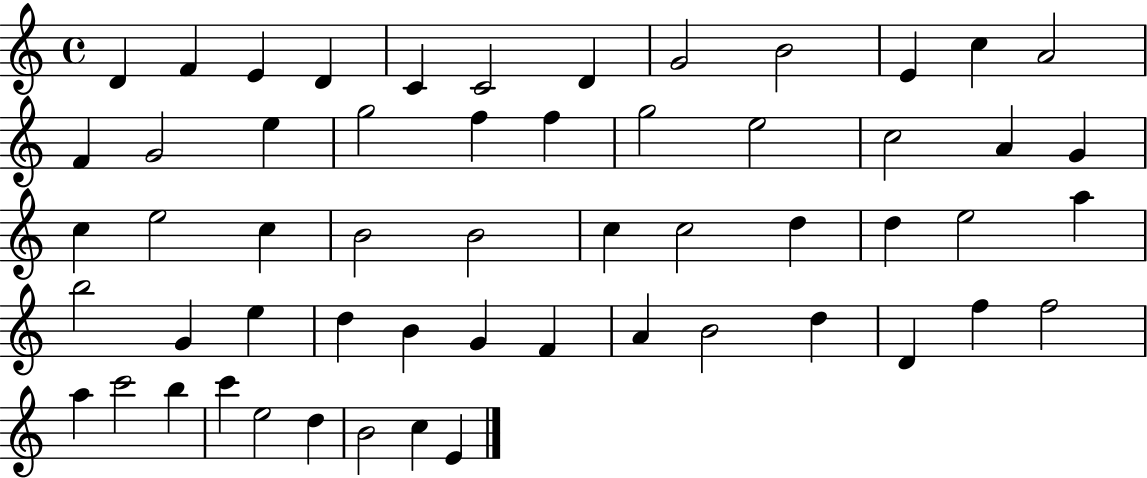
D4/q F4/q E4/q D4/q C4/q C4/h D4/q G4/h B4/h E4/q C5/q A4/h F4/q G4/h E5/q G5/h F5/q F5/q G5/h E5/h C5/h A4/q G4/q C5/q E5/h C5/q B4/h B4/h C5/q C5/h D5/q D5/q E5/h A5/q B5/h G4/q E5/q D5/q B4/q G4/q F4/q A4/q B4/h D5/q D4/q F5/q F5/h A5/q C6/h B5/q C6/q E5/h D5/q B4/h C5/q E4/q